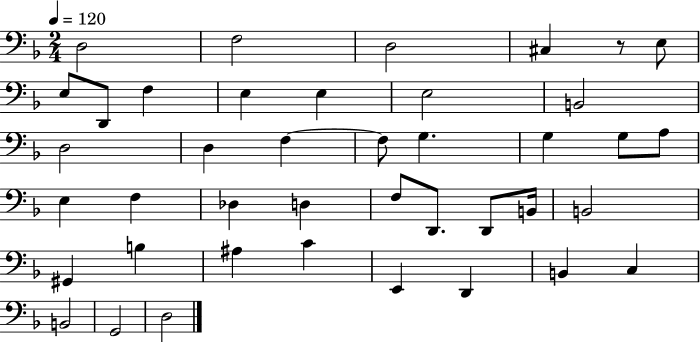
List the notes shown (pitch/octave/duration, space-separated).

D3/h F3/h D3/h C#3/q R/e E3/e E3/e D2/e F3/q E3/q E3/q E3/h B2/h D3/h D3/q F3/q F3/e G3/q. G3/q G3/e A3/e E3/q F3/q Db3/q D3/q F3/e D2/e. D2/e B2/s B2/h G#2/q B3/q A#3/q C4/q E2/q D2/q B2/q C3/q B2/h G2/h D3/h